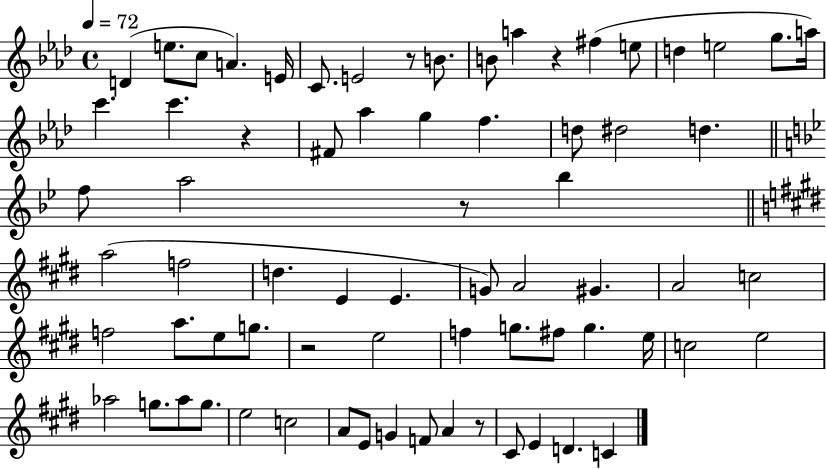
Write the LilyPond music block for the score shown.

{
  \clef treble
  \time 4/4
  \defaultTimeSignature
  \key aes \major
  \tempo 4 = 72
  d'4( e''8. c''8 a'4.) e'16 | c'8. e'2 r8 b'8. | b'8 a''4 r4 fis''4( e''8 | d''4 e''2 g''8. a''16) | \break c'''4. c'''4. r4 | fis'8 aes''4 g''4 f''4. | d''8 dis''2 d''4. | \bar "||" \break \key bes \major f''8 a''2 r8 bes''4 | \bar "||" \break \key e \major a''2( f''2 | d''4. e'4 e'4. | g'8) a'2 gis'4. | a'2 c''2 | \break f''2 a''8. e''8 g''8. | r2 e''2 | f''4 g''8. fis''8 g''4. e''16 | c''2 e''2 | \break aes''2 g''8. aes''8 g''8. | e''2 c''2 | a'8 e'8 g'4 f'8 a'4 r8 | cis'8 e'4 d'4. c'4 | \break \bar "|."
}